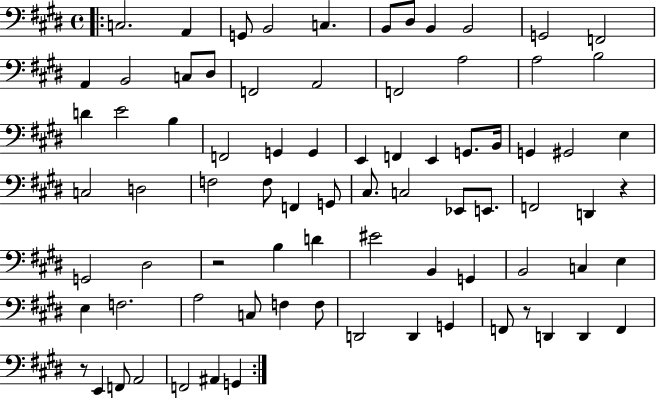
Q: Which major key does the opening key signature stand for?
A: E major